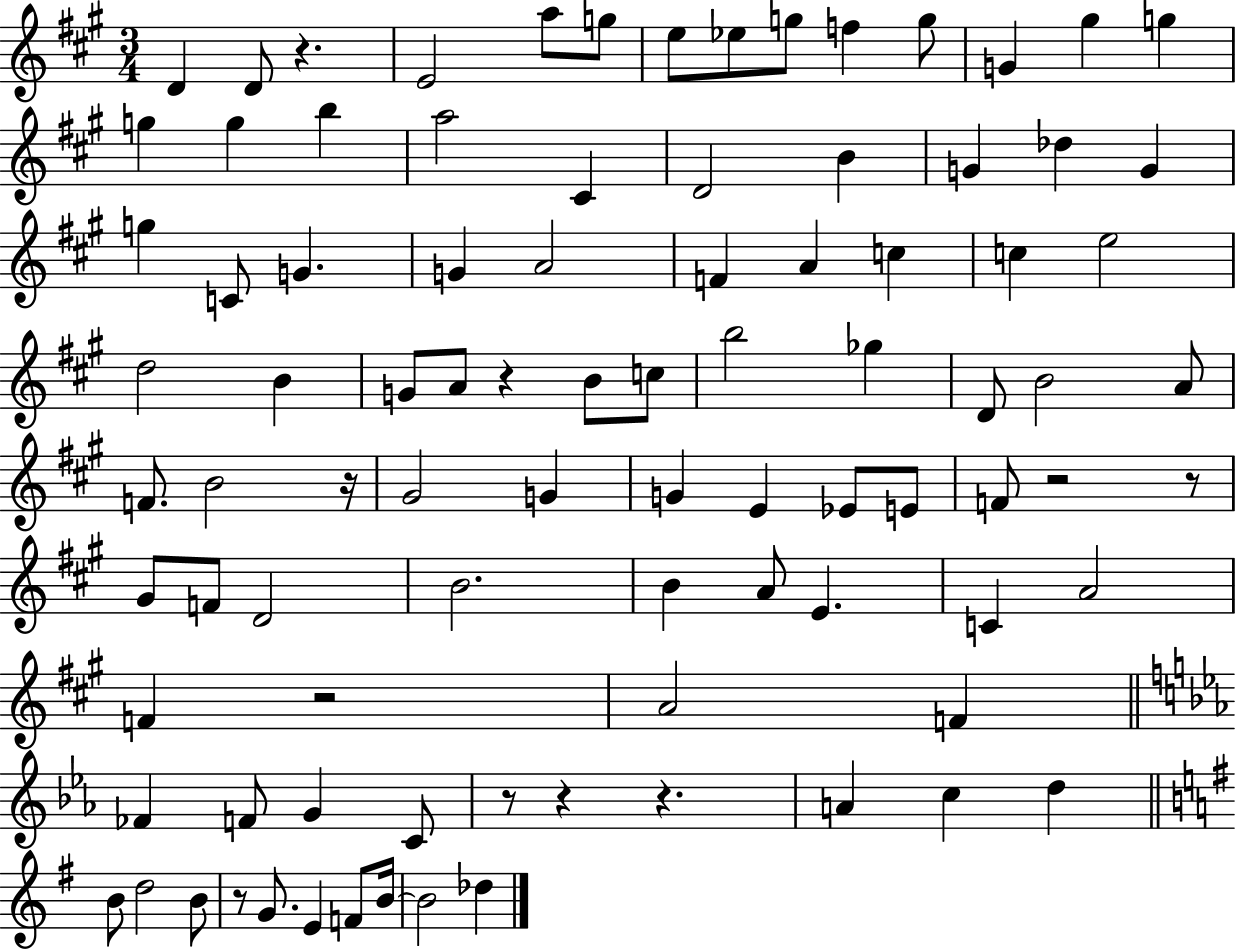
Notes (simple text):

D4/q D4/e R/q. E4/h A5/e G5/e E5/e Eb5/e G5/e F5/q G5/e G4/q G#5/q G5/q G5/q G5/q B5/q A5/h C#4/q D4/h B4/q G4/q Db5/q G4/q G5/q C4/e G4/q. G4/q A4/h F4/q A4/q C5/q C5/q E5/h D5/h B4/q G4/e A4/e R/q B4/e C5/e B5/h Gb5/q D4/e B4/h A4/e F4/e. B4/h R/s G#4/h G4/q G4/q E4/q Eb4/e E4/e F4/e R/h R/e G#4/e F4/e D4/h B4/h. B4/q A4/e E4/q. C4/q A4/h F4/q R/h A4/h F4/q Fb4/q F4/e G4/q C4/e R/e R/q R/q. A4/q C5/q D5/q B4/e D5/h B4/e R/e G4/e. E4/q F4/e B4/s B4/h Db5/q